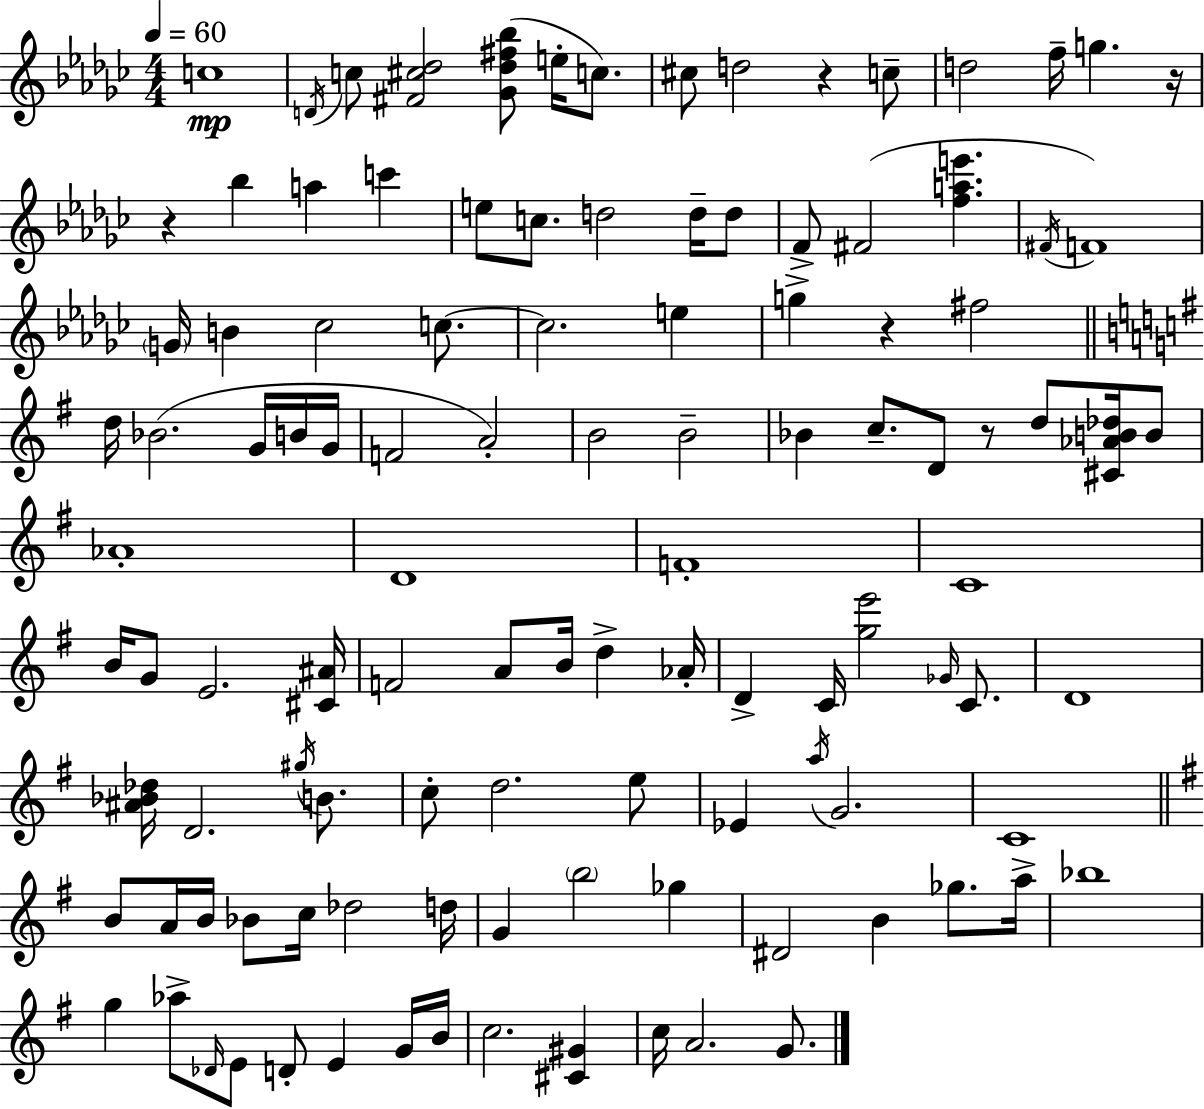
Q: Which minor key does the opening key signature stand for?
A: Eb minor